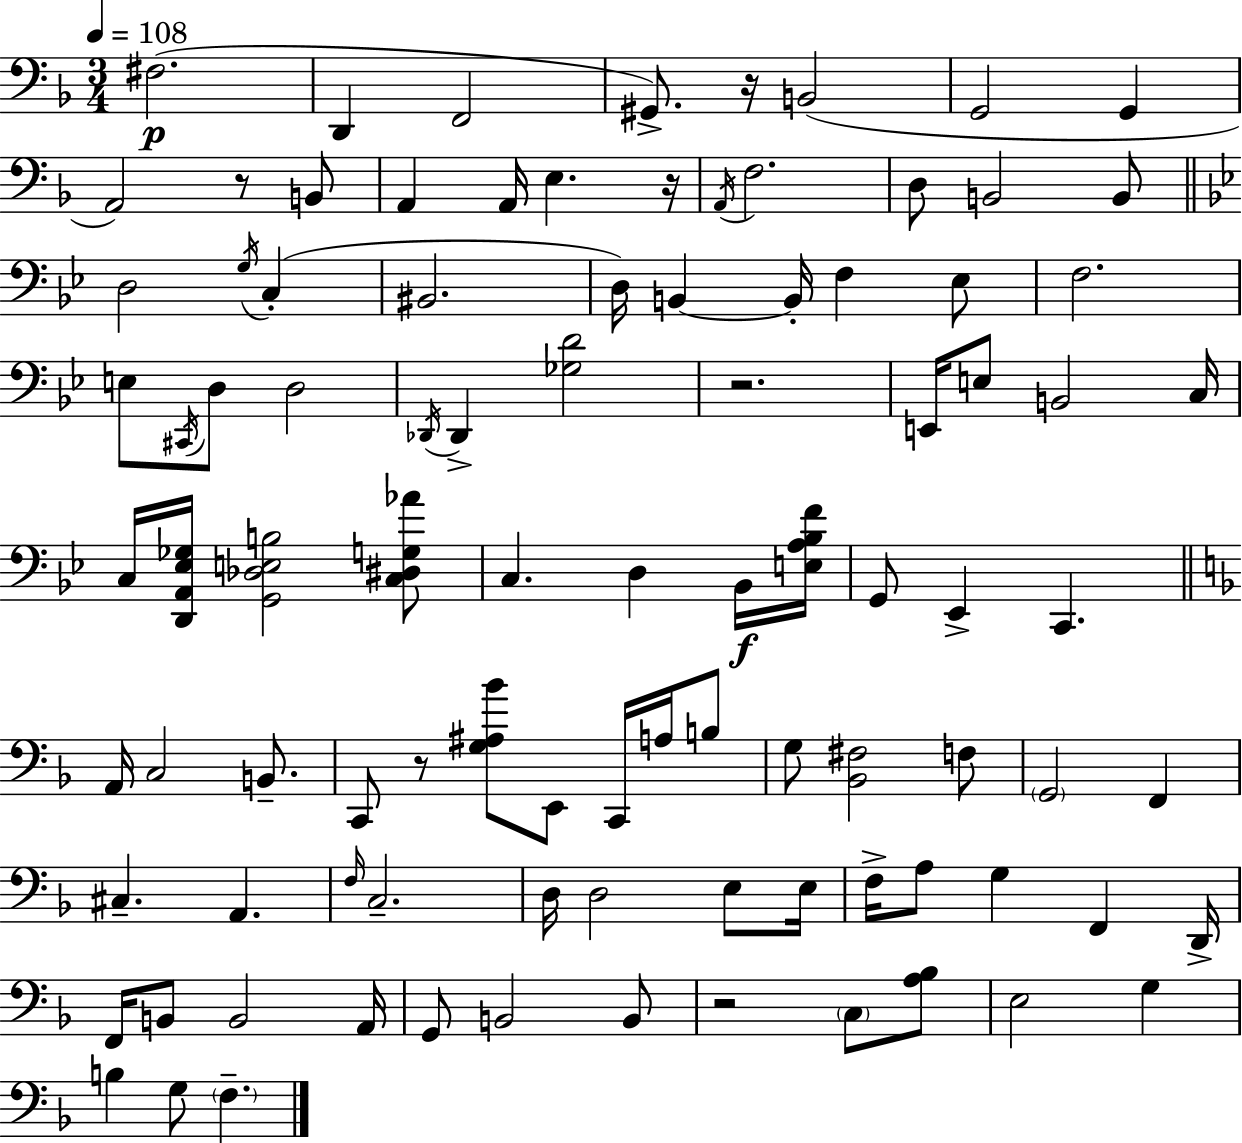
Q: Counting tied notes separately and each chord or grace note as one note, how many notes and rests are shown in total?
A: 96